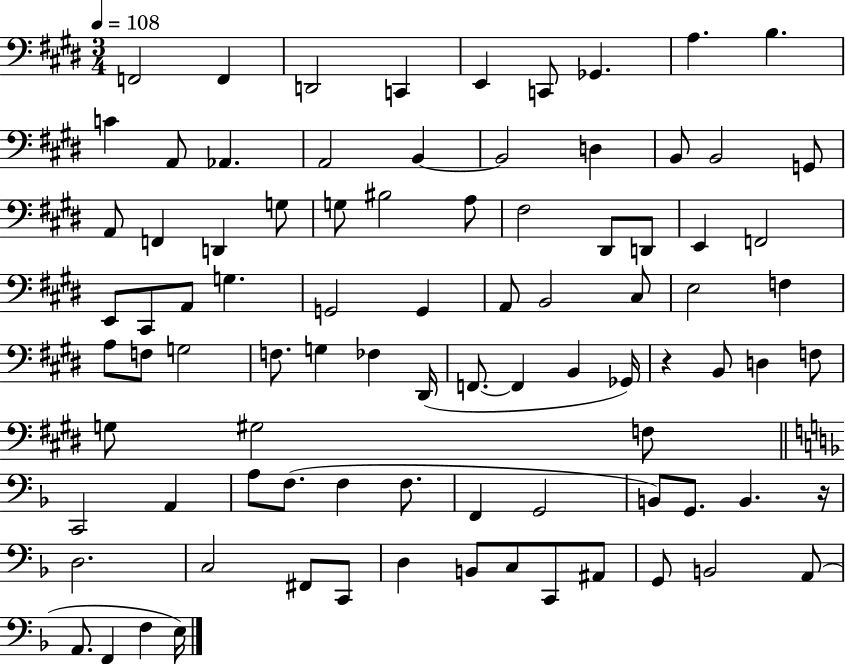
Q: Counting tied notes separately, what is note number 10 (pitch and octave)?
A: C4